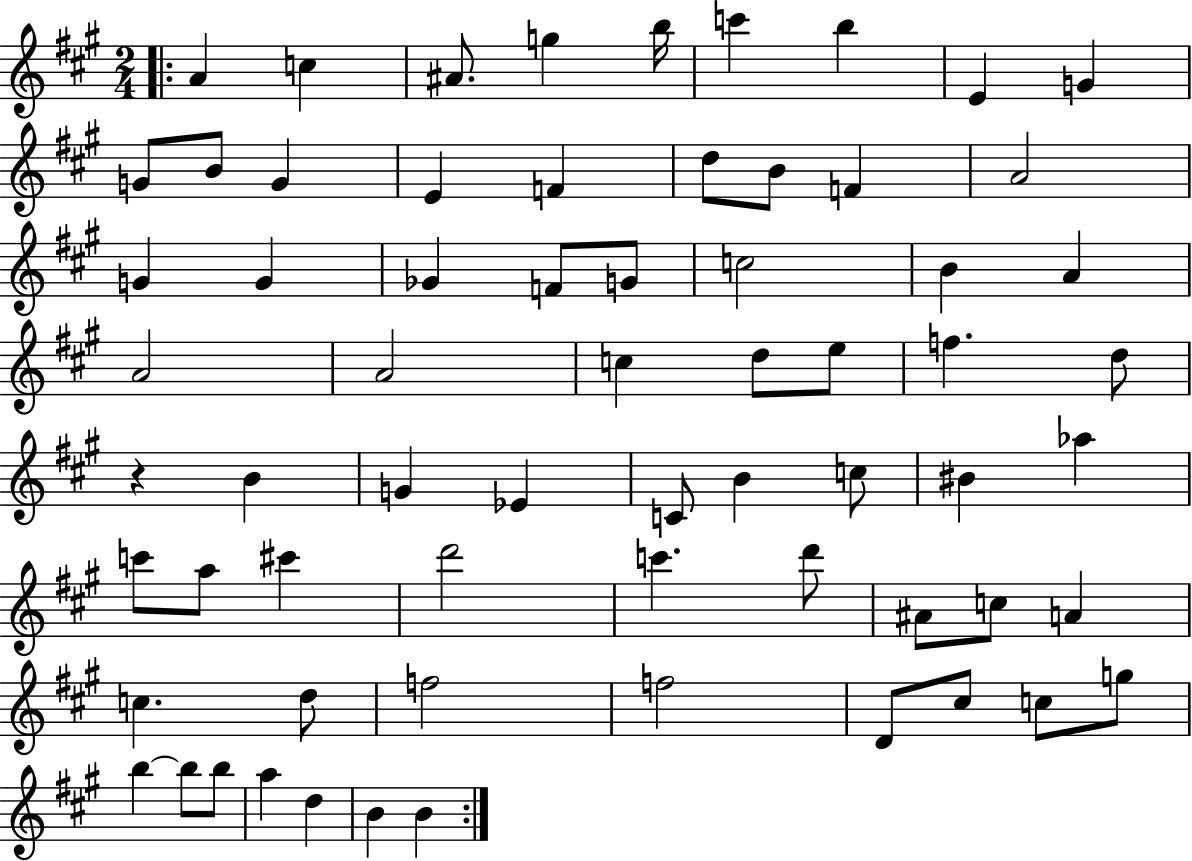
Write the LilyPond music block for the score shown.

{
  \clef treble
  \numericTimeSignature
  \time 2/4
  \key a \major
  \repeat volta 2 { \bar ".|:" a'4 c''4 | ais'8. g''4 b''16 | c'''4 b''4 | e'4 g'4 | \break g'8 b'8 g'4 | e'4 f'4 | d''8 b'8 f'4 | a'2 | \break g'4 g'4 | ges'4 f'8 g'8 | c''2 | b'4 a'4 | \break a'2 | a'2 | c''4 d''8 e''8 | f''4. d''8 | \break r4 b'4 | g'4 ees'4 | c'8 b'4 c''8 | bis'4 aes''4 | \break c'''8 a''8 cis'''4 | d'''2 | c'''4. d'''8 | ais'8 c''8 a'4 | \break c''4. d''8 | f''2 | f''2 | d'8 cis''8 c''8 g''8 | \break b''4~ b''8 b''8 | a''4 d''4 | b'4 b'4 | }
}